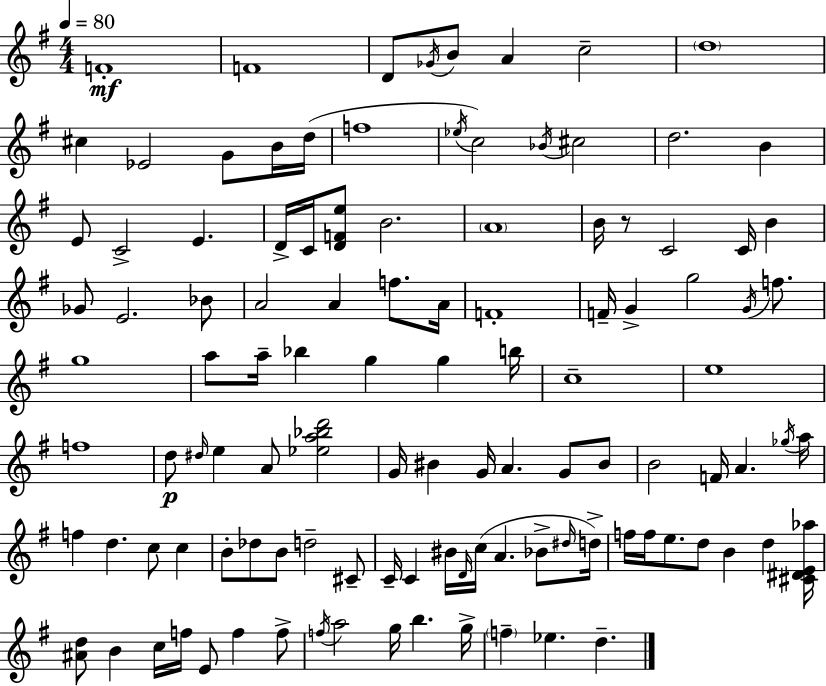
F4/w F4/w D4/e {Gb4/s} B4/e A4/q C5/h D5/w C#5/q Eb4/h G4/e B4/s D5/s F5/w {Eb5/s} C5/h {Bb4/s} C#5/h D5/h. B4/q E4/e C4/h E4/q. D4/s C4/s [D4,F4,E5]/e B4/h. A4/w B4/s R/e C4/h C4/s B4/q Gb4/e E4/h. Bb4/e A4/h A4/q F5/e. A4/s F4/w F4/s G4/q G5/h {G4/s} F5/e. G5/w A5/e A5/s Bb5/q G5/q G5/q B5/s C5/w E5/w F5/w D5/e {D#5/s} E5/q A4/e [Eb5,A5,Bb5,D6]/h G4/s B#4/q G4/s A4/q. G4/e B#4/e B4/h F4/s A4/q. {Gb5/s} A5/s F5/q D5/q. C5/e C5/q B4/e Db5/e B4/e D5/h C#4/e C4/s C4/q B#4/s {D4/s} C5/s A4/q. Bb4/e {D#5/s} D5/s F5/s F5/s E5/e. D5/e B4/q D5/q [C#4,D#4,E4,Ab5]/s [A#4,D5]/e B4/q C5/s F5/s E4/e F5/q F5/e {F5/s} A5/h G5/s B5/q. G5/s F5/q Eb5/q. D5/q.